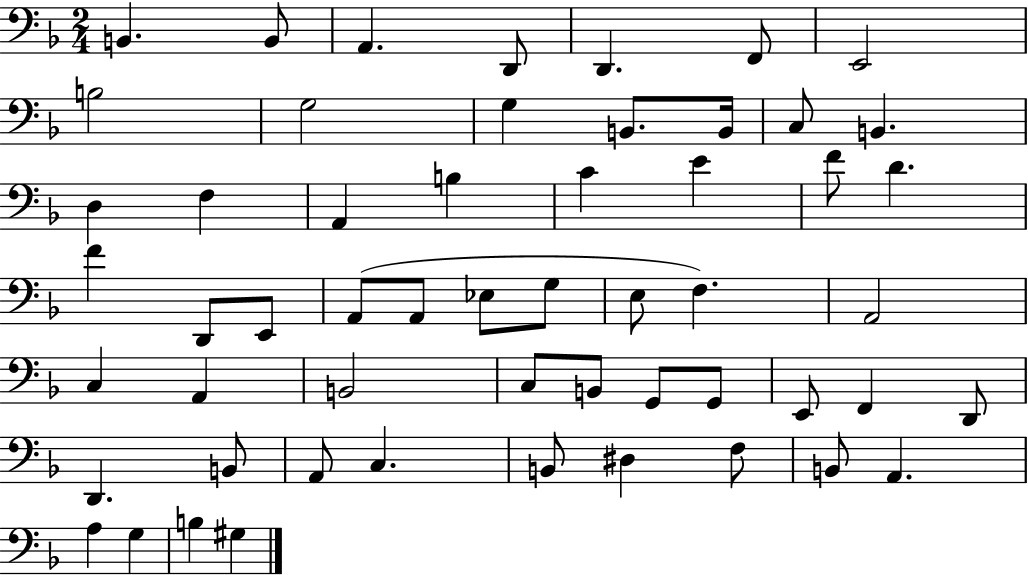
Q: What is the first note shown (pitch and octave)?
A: B2